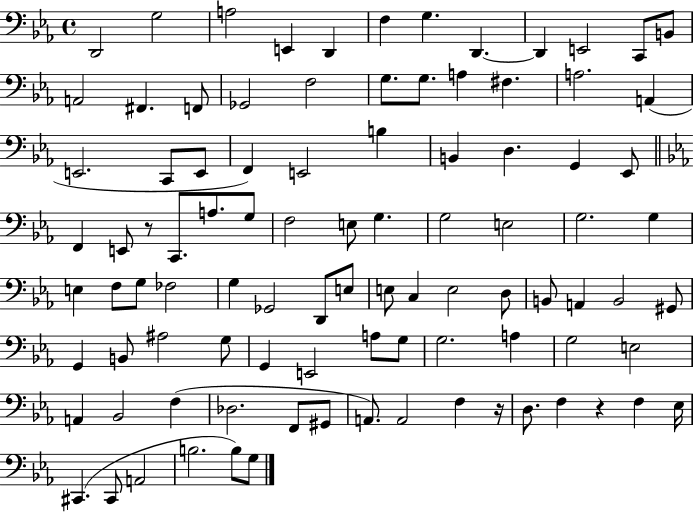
{
  \clef bass
  \time 4/4
  \defaultTimeSignature
  \key ees \major
  d,2 g2 | a2 e,4 d,4 | f4 g4. d,4.~ | d,4 e,2 c,8 b,8 | \break a,2 fis,4. f,8 | ges,2 f2 | g8. g8. a4 fis4. | a2. a,4( | \break e,2. c,8 e,8 | f,4) e,2 b4 | b,4 d4. g,4 ees,8 | \bar "||" \break \key c \minor f,4 e,8 r8 c,8. a8. g8 | f2 e8 g4. | g2 e2 | g2. g4 | \break e4 f8 g8 fes2 | g4 ges,2 d,8 e8 | e8 c4 e2 d8 | b,8 a,4 b,2 gis,8 | \break g,4 b,8 ais2 g8 | g,4 e,2 a8 g8 | g2. a4 | g2 e2 | \break a,4 bes,2 f4( | des2. f,8 gis,8 | a,8.) a,2 f4 r16 | d8. f4 r4 f4 ees16 | \break cis,4.( cis,8 a,2 | b2. b8) g8 | \bar "|."
}